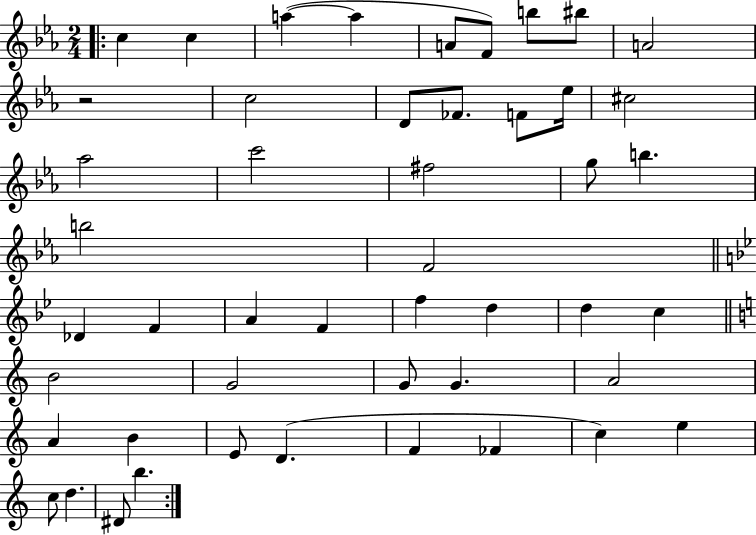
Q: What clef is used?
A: treble